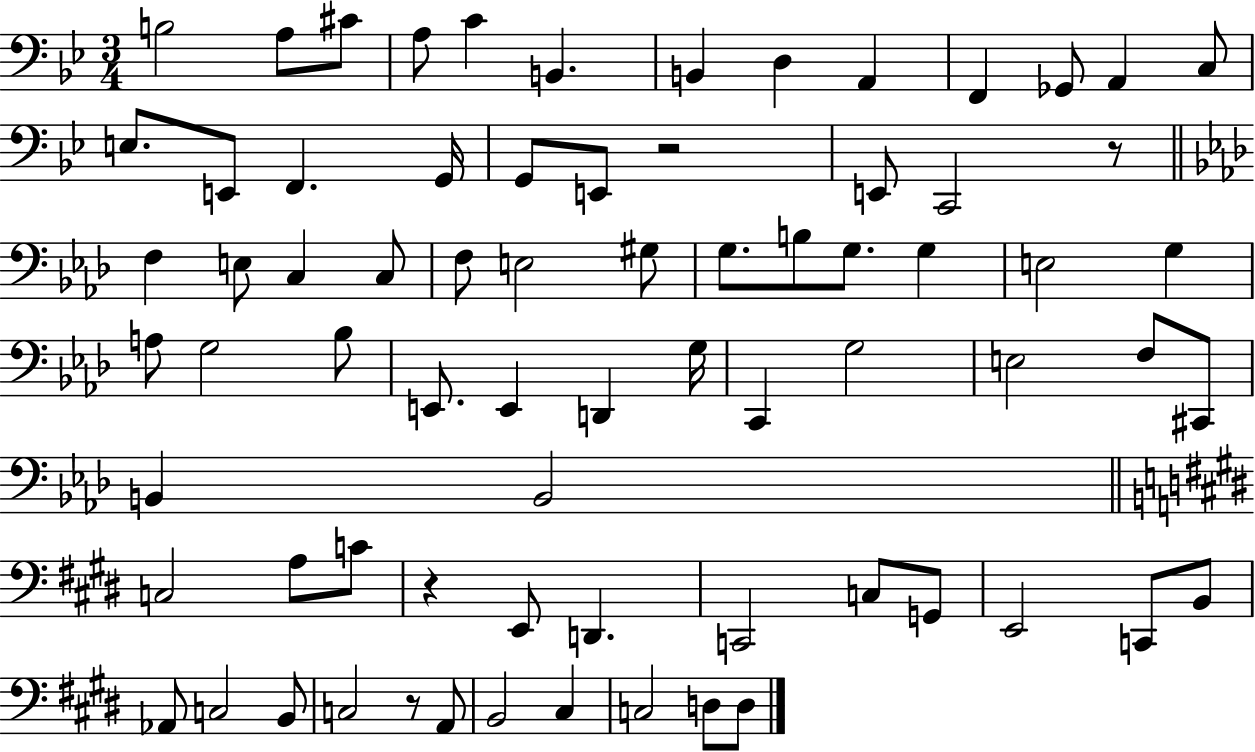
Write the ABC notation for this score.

X:1
T:
M:3/4
L:1/8
K:Bb clef=bass
=B,4 A, ^C | A, C2 =B,,3 | =B,,2 D,2 A,,2 | F,,2 _G,, A,,2 C, |
=E,3/2 =E,, F,,3 G,,/2 | G,, =E,, z4 | =E,, C,,4 z ||
K:Fm clef=bass
F,2 =E, C,2 C, | F, =E,4 ^G, | G,3/2 =B, G,3/2 G,2 | =E,4 G,2 |
=A, G,4 B, | =E,,3/2 =E,,2 =D,,2 G,/2 | C,,2 G,4 | =E,4 F, ^C,, |
=B,,2 =B,,4 ||
K:E clef=bass
=C,4 A, =C | z2 E,, =D,,3 | =C,,4 =C, =G,, | E,,4 =C,, B,, |
_A,, =C,4 B,, | =C,4 z A,, | B,,4 C,2 | =C,4 =D, =D, |]